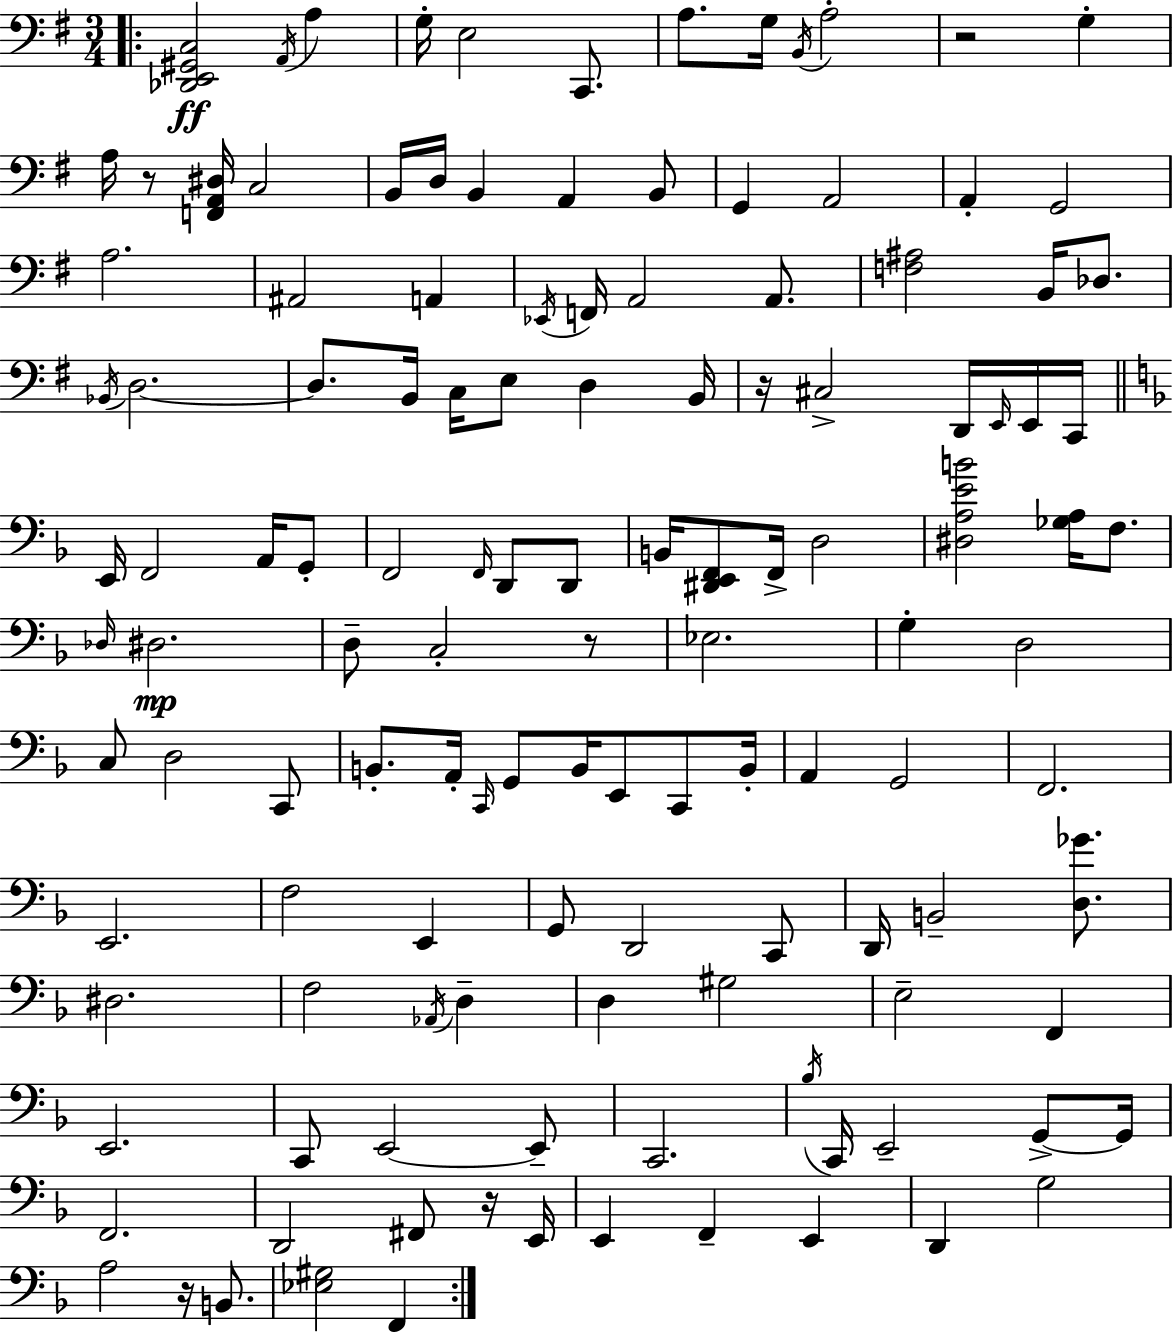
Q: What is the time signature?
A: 3/4